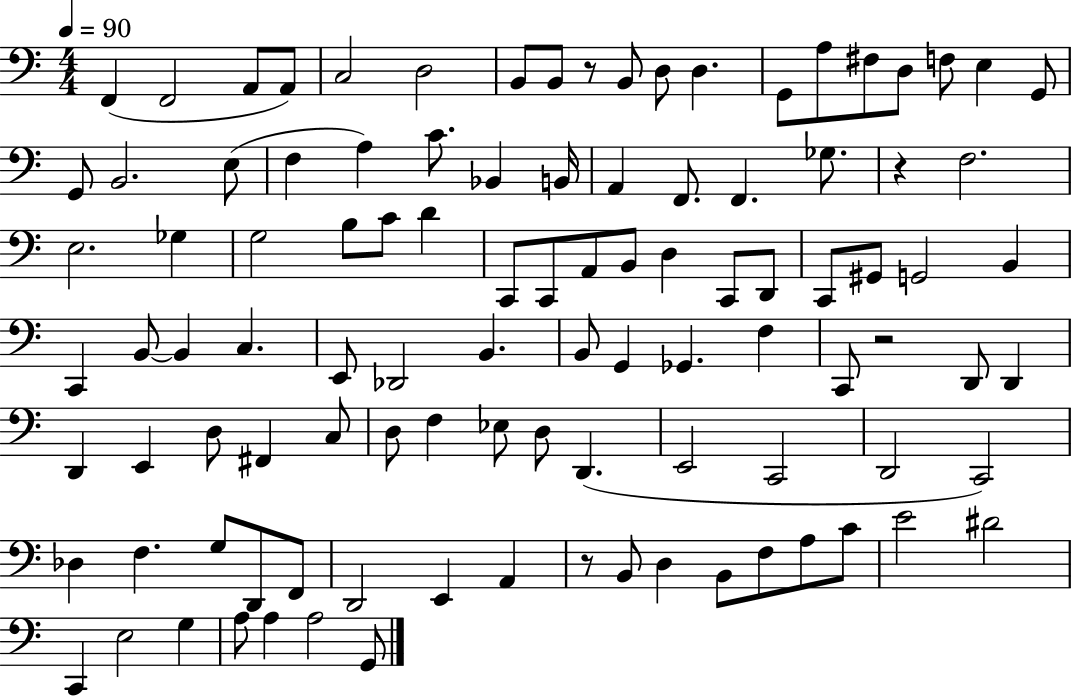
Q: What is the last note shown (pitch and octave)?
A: G2